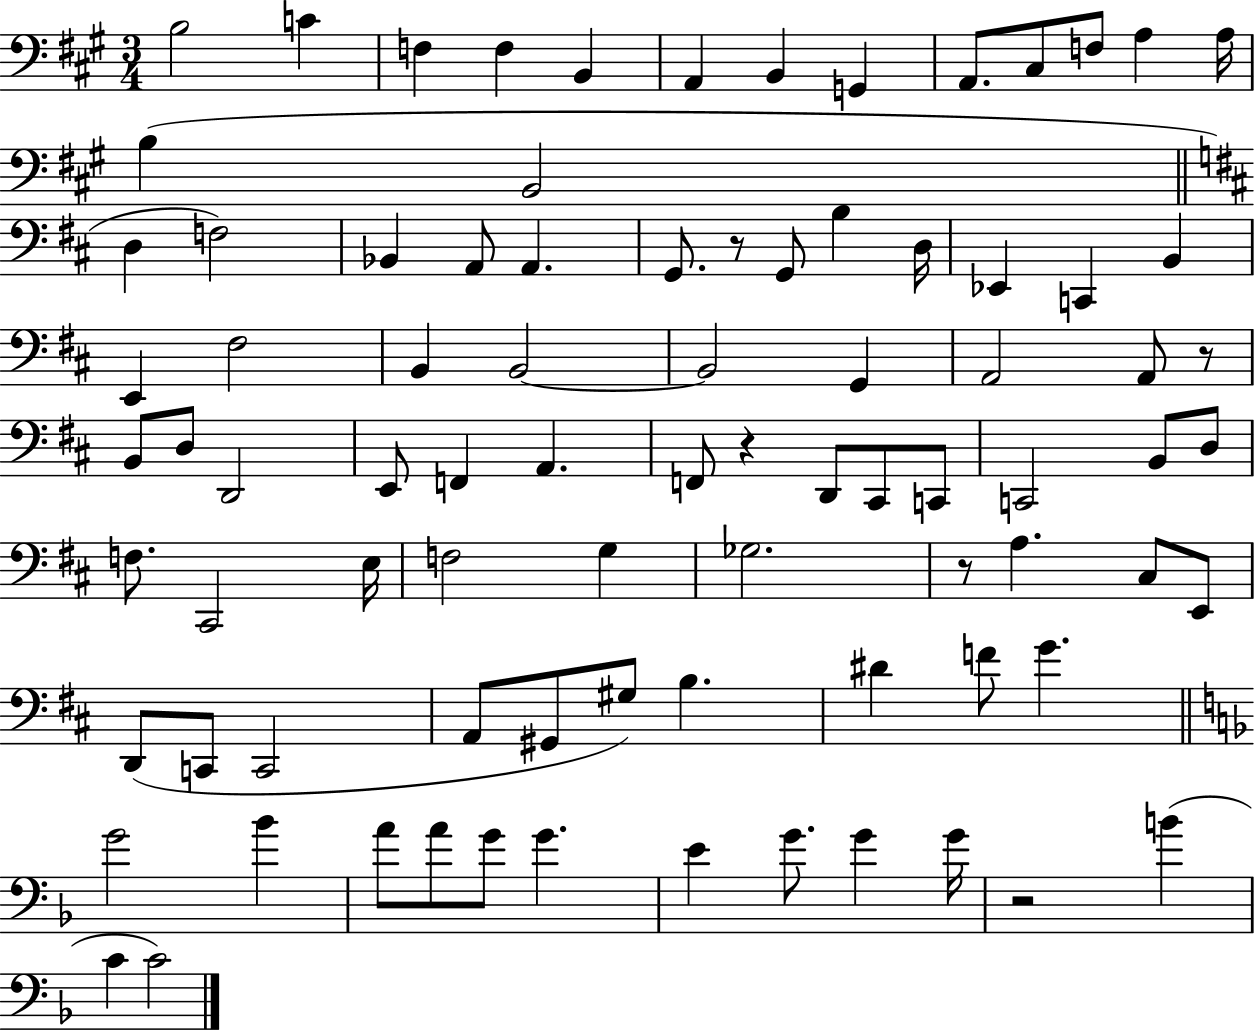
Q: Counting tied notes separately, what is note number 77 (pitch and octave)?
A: G4